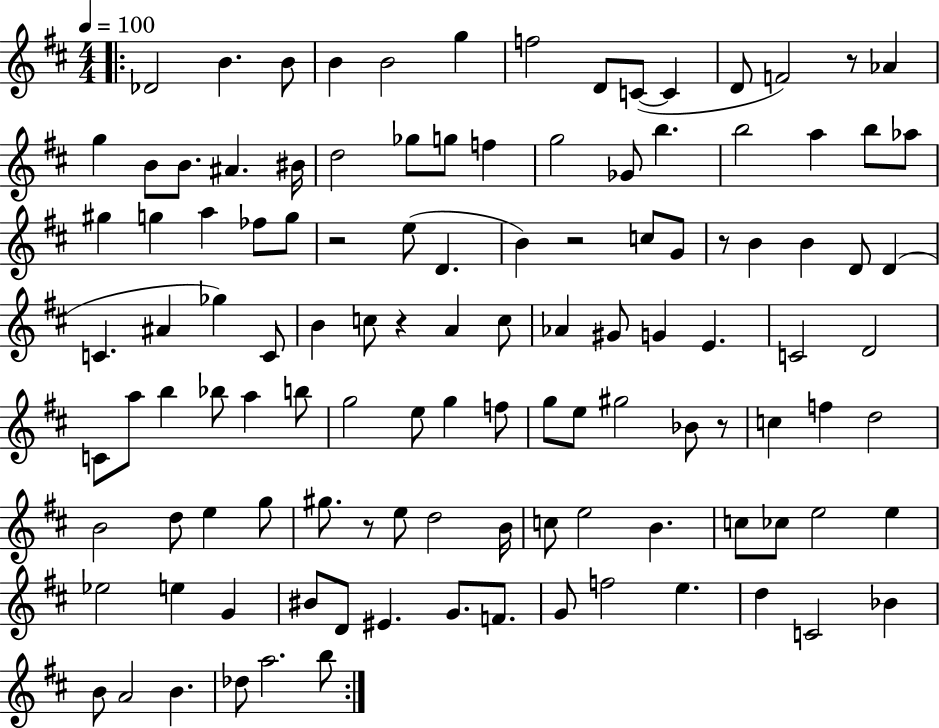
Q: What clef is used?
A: treble